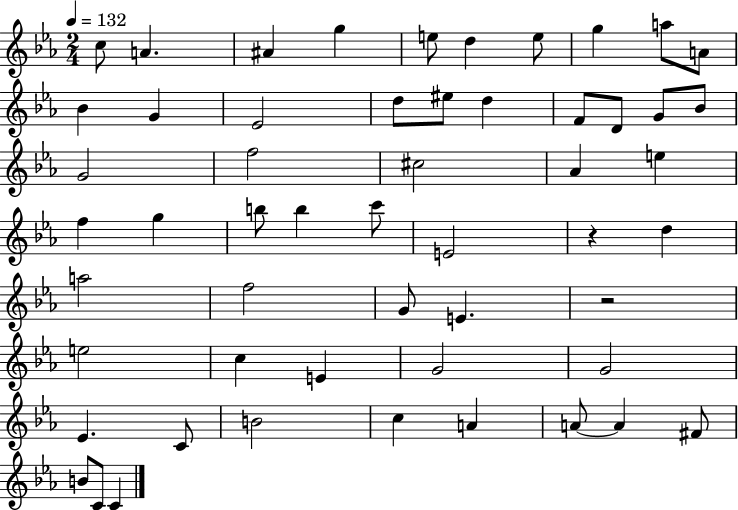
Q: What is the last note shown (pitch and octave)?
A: C4